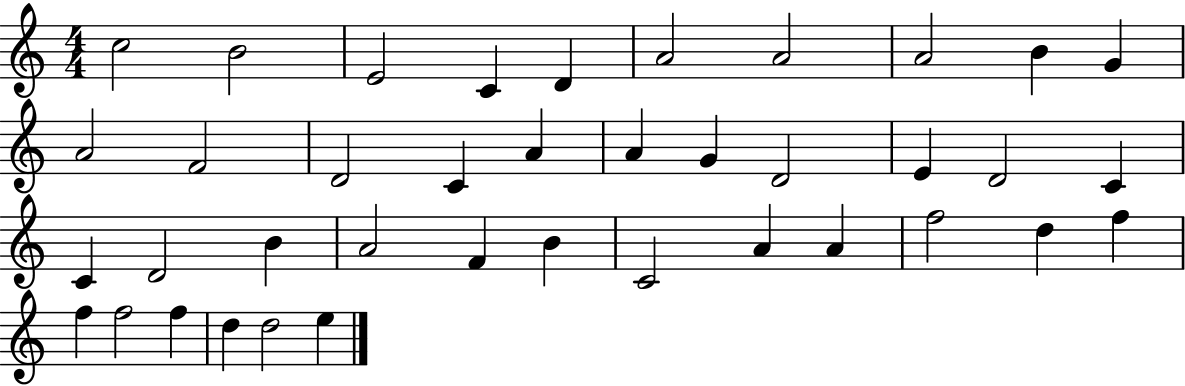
X:1
T:
M:4/4
L:1/8
K:C
c4 B4 | E4 C2 D2 | A4 A4 | A4 B2 G2 |
A4 F4 | D4 C2 A2 | A2 G2 D4 | E2 D4 C2 |
C2 D4 B2 | A4 F2 B2 | C4 A2 A2 | f4 d2 f2 |
f2 f4 f2 | d2 d4 e2 |]